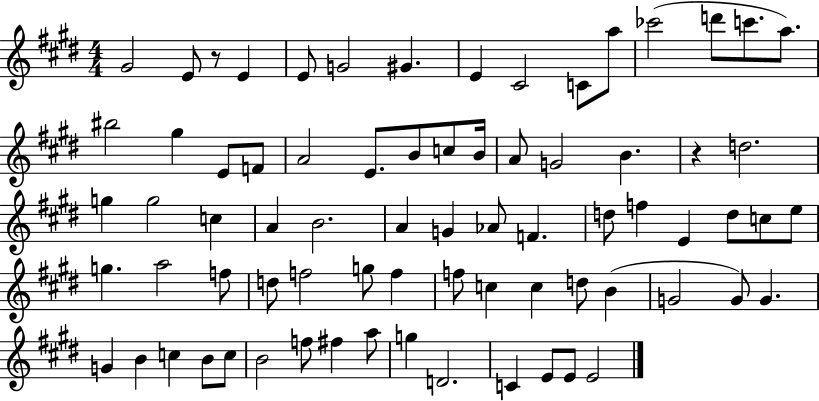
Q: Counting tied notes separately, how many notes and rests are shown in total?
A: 74